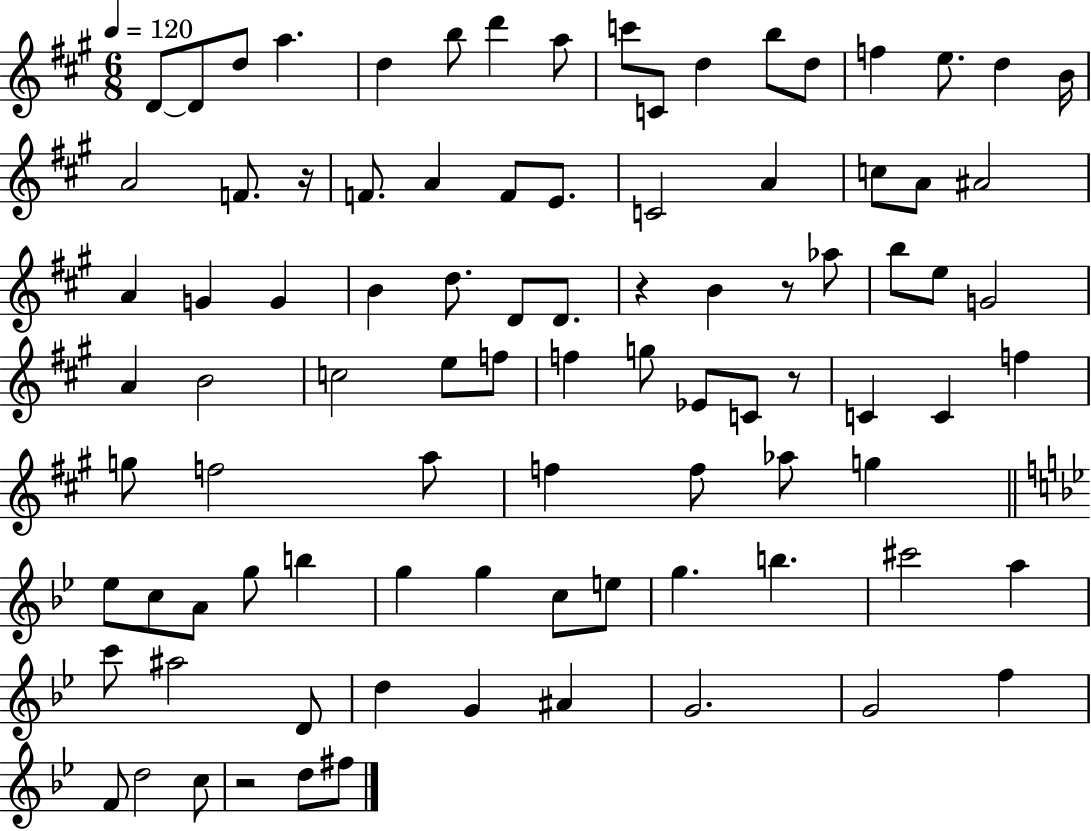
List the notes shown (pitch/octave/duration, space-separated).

D4/e D4/e D5/e A5/q. D5/q B5/e D6/q A5/e C6/e C4/e D5/q B5/e D5/e F5/q E5/e. D5/q B4/s A4/h F4/e. R/s F4/e. A4/q F4/e E4/e. C4/h A4/q C5/e A4/e A#4/h A4/q G4/q G4/q B4/q D5/e. D4/e D4/e. R/q B4/q R/e Ab5/e B5/e E5/e G4/h A4/q B4/h C5/h E5/e F5/e F5/q G5/e Eb4/e C4/e R/e C4/q C4/q F5/q G5/e F5/h A5/e F5/q F5/e Ab5/e G5/q Eb5/e C5/e A4/e G5/e B5/q G5/q G5/q C5/e E5/e G5/q. B5/q. C#6/h A5/q C6/e A#5/h D4/e D5/q G4/q A#4/q G4/h. G4/h F5/q F4/e D5/h C5/e R/h D5/e F#5/e